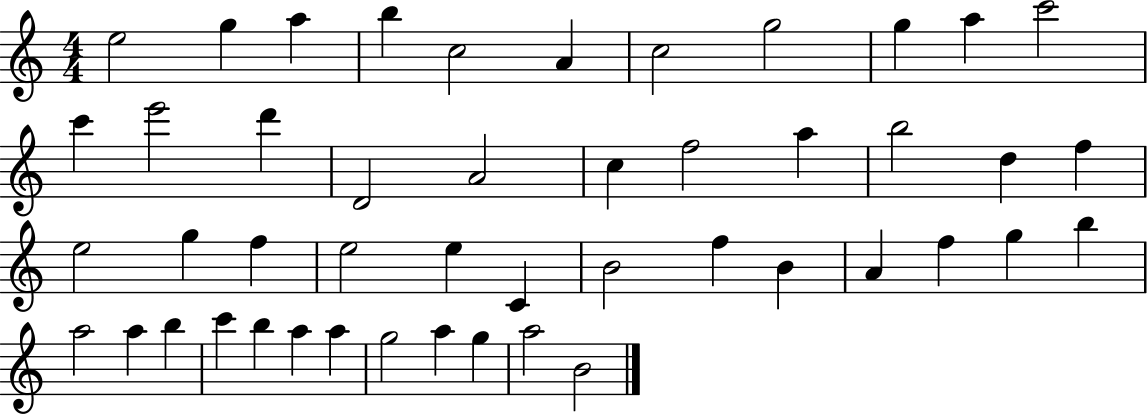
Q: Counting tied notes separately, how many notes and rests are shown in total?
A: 47